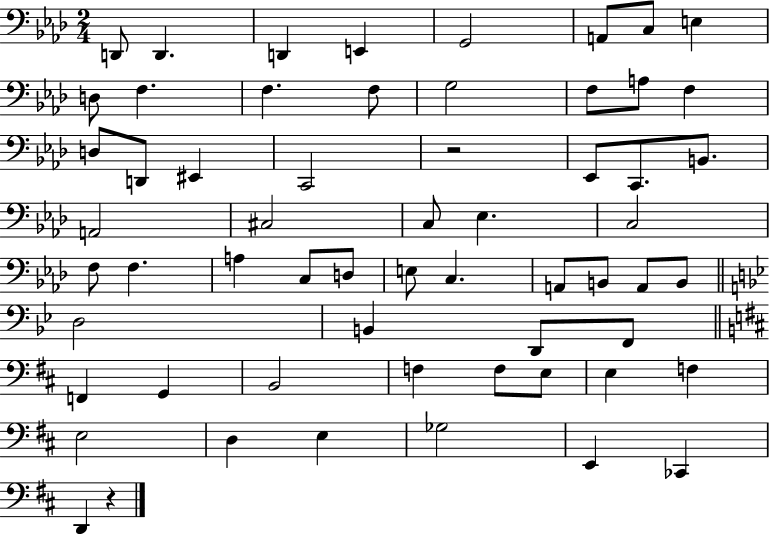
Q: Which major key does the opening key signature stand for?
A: Ab major